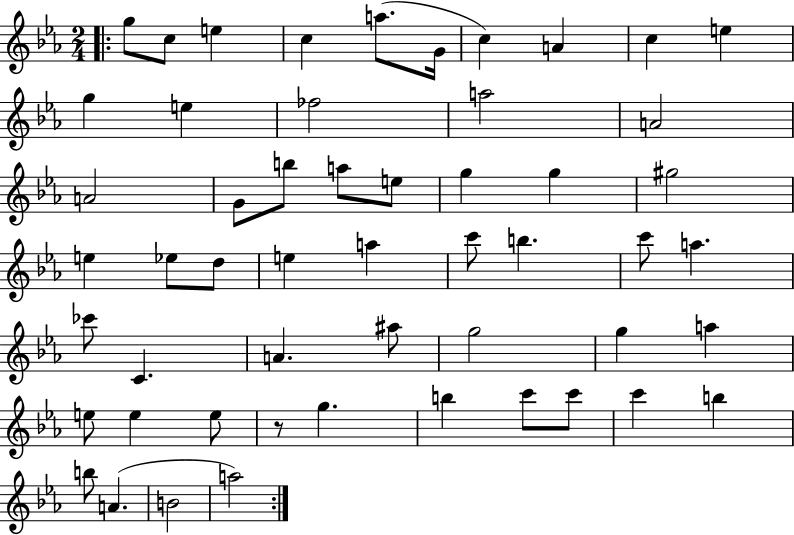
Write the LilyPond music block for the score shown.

{
  \clef treble
  \numericTimeSignature
  \time 2/4
  \key ees \major
  \repeat volta 2 { \bar ".|:" g''8 c''8 e''4 | c''4 a''8.( g'16 | c''4) a'4 | c''4 e''4 | \break g''4 e''4 | fes''2 | a''2 | a'2 | \break a'2 | g'8 b''8 a''8 e''8 | g''4 g''4 | gis''2 | \break e''4 ees''8 d''8 | e''4 a''4 | c'''8 b''4. | c'''8 a''4. | \break ces'''8 c'4. | a'4. ais''8 | g''2 | g''4 a''4 | \break e''8 e''4 e''8 | r8 g''4. | b''4 c'''8 c'''8 | c'''4 b''4 | \break b''8 a'4.( | b'2 | a''2) | }
}